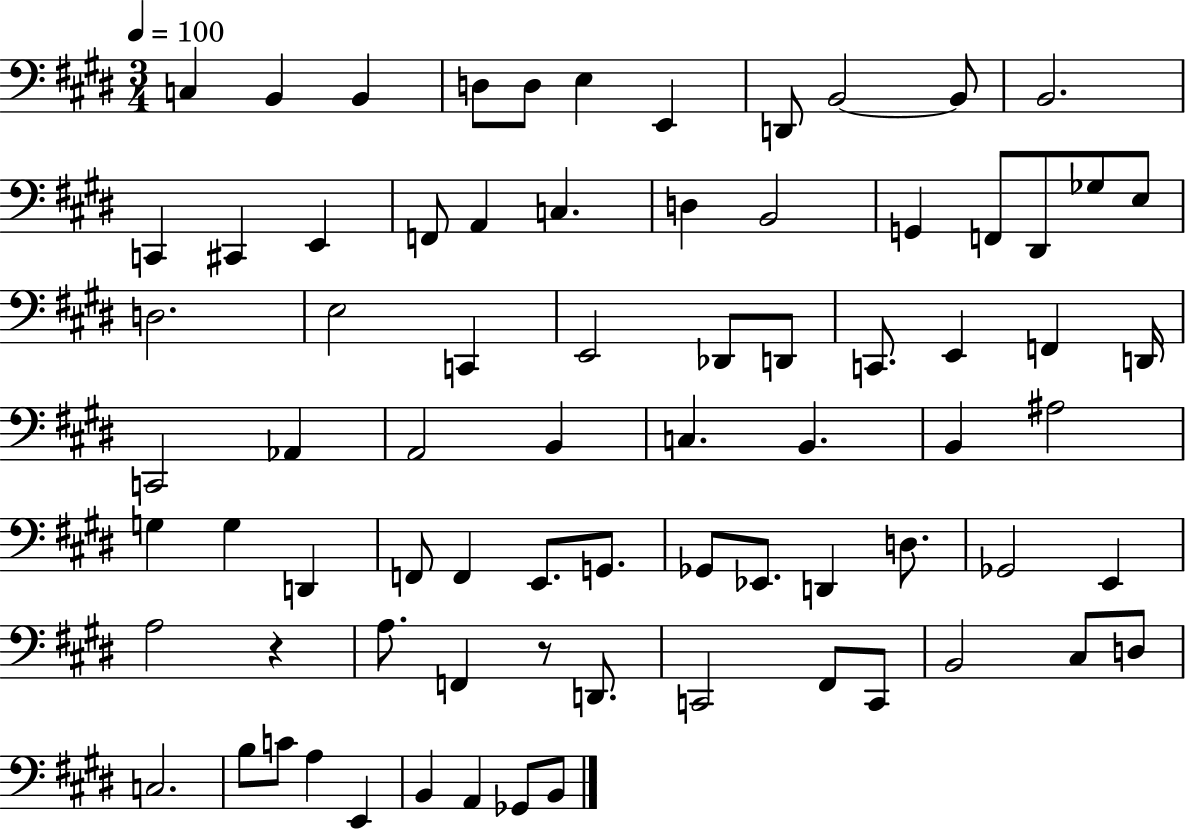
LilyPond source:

{
  \clef bass
  \numericTimeSignature
  \time 3/4
  \key e \major
  \tempo 4 = 100
  c4 b,4 b,4 | d8 d8 e4 e,4 | d,8 b,2~ b,8 | b,2. | \break c,4 cis,4 e,4 | f,8 a,4 c4. | d4 b,2 | g,4 f,8 dis,8 ges8 e8 | \break d2. | e2 c,4 | e,2 des,8 d,8 | c,8. e,4 f,4 d,16 | \break c,2 aes,4 | a,2 b,4 | c4. b,4. | b,4 ais2 | \break g4 g4 d,4 | f,8 f,4 e,8. g,8. | ges,8 ees,8. d,4 d8. | ges,2 e,4 | \break a2 r4 | a8. f,4 r8 d,8. | c,2 fis,8 c,8 | b,2 cis8 d8 | \break c2. | b8 c'8 a4 e,4 | b,4 a,4 ges,8 b,8 | \bar "|."
}